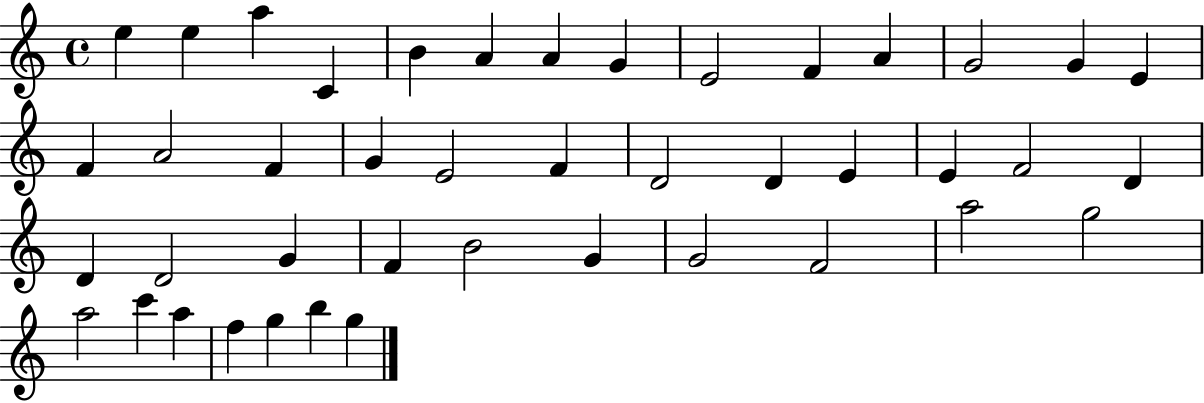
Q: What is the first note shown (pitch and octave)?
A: E5